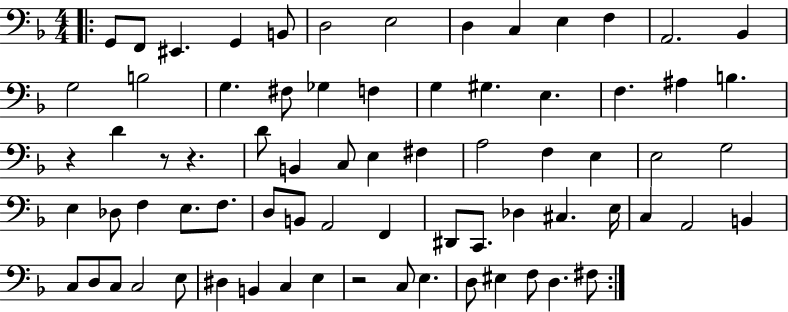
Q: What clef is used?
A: bass